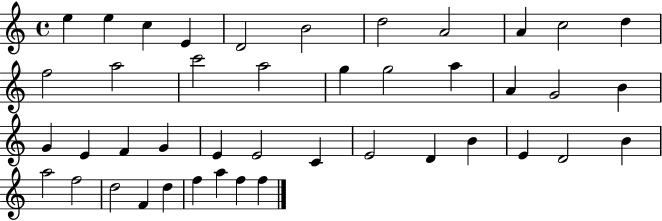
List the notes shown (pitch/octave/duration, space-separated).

E5/q E5/q C5/q E4/q D4/h B4/h D5/h A4/h A4/q C5/h D5/q F5/h A5/h C6/h A5/h G5/q G5/h A5/q A4/q G4/h B4/q G4/q E4/q F4/q G4/q E4/q E4/h C4/q E4/h D4/q B4/q E4/q D4/h B4/q A5/h F5/h D5/h F4/q D5/q F5/q A5/q F5/q F5/q